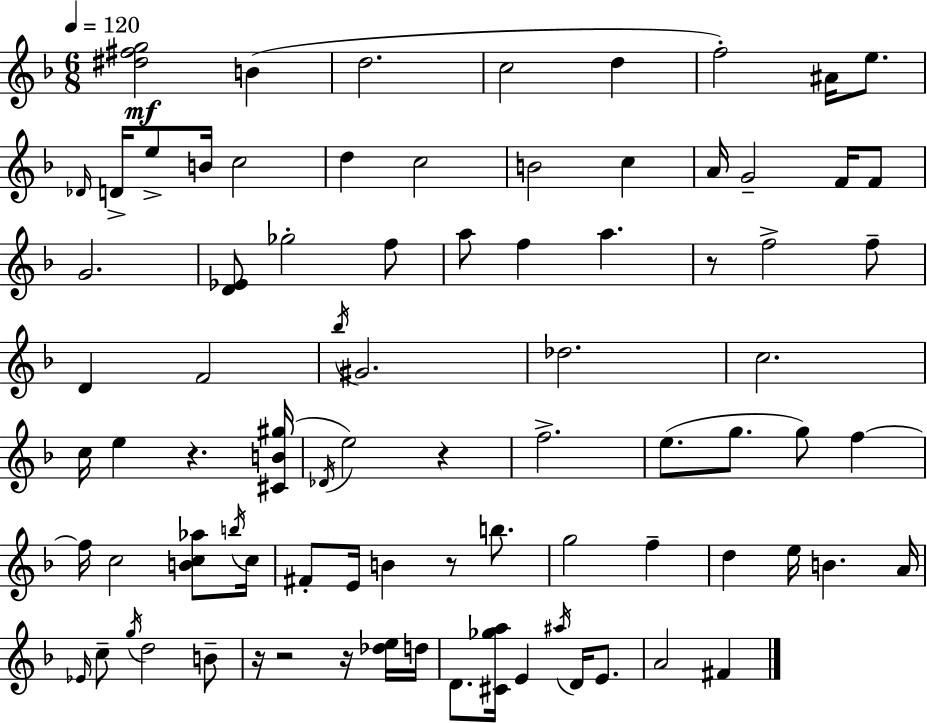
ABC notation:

X:1
T:
M:6/8
L:1/8
Q:1/4=120
K:Dm
!mf![^d^fg]4 (=B2 | d6 | c4 d2 | .f4) ^A/2 e3/2 |
{_D/2} !accent!=D/2 !accent!e =B/2 c4 | d2 c4 | =B4 c2 | A/2 !tenuto!G4 F/2 F |
G6 | [D_E] ._g4 f | a f2 a3 | z !accent!f4 !tenuto!f |
D2 F4 | {/b/2} ^G6 | _d6 | c6 |
c/2 e2 z3 ([^C=B^g]/2 | {/_D/2} e4) z2 | !accent!f6 | (e3/2 g3/2 g) f2- |
f/2 c4 [=Bc_a] {/=b/2} c/2 | .^F E/2 =B2 z =b3/2 | g4 !tenuto!f2 | d2 e/2 =B3 A/2 |
{_E/2} !tenuto!c {/g/2} d4 !tenuto!=B | z/2 z4 z/2 [_de]/2 =d/2 | D3/2 [^C_ga]/2 E2 {/^a/2} D/2 E3/2 | A4 ^F2 |]